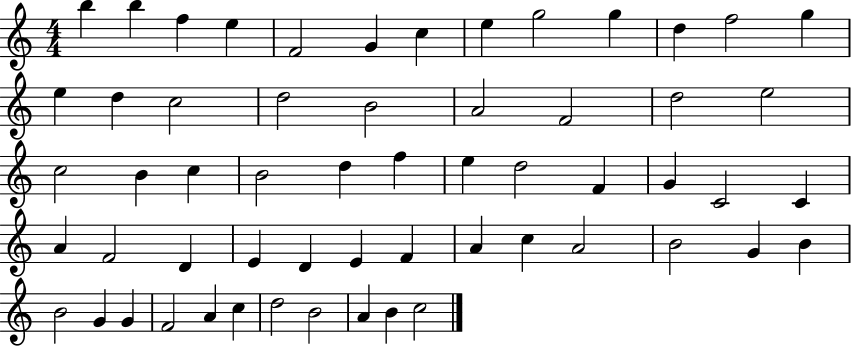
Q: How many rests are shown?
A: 0